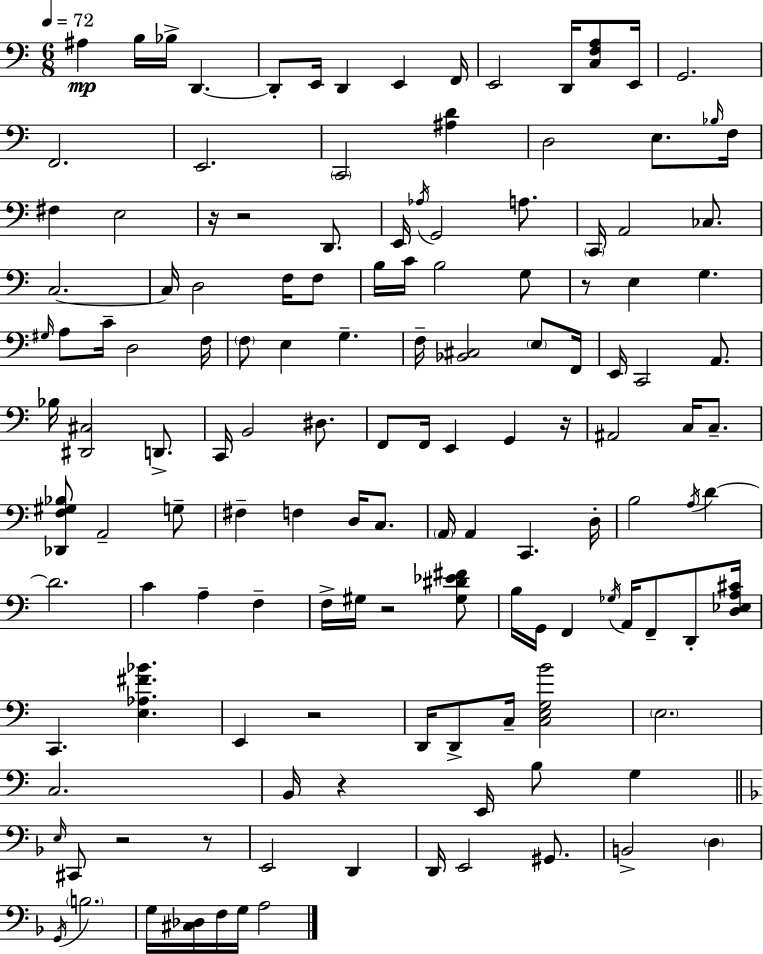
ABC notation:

X:1
T:
M:6/8
L:1/8
Q:1/4=72
K:C clef=bass
!mp!^A,2 B,/2 !accent!_B,/2 D,,3- | .D,, E,,/2 D,,2 E,,2 F,,/2 | E,,4 D,,/2 [C,F,A,] E,,/2 | G,,6 |
F,,6 | E,,6 | C,,4 [^A,D]2 | D,4 E,3/2 {_B,/2} F,/2 |
^F,2 E,4 | z/2 z4 D,,3/2 | E,,/2 {/_A,/2} G,,4 =A,3/2 | C,,/2 A,,4 _C,3/2 |
C,6- | C,/2 D,4 F,/2 F, | B,/2 C/2 B,4 G, | z E,2 G,3 |
{^G,/2} A, !tenuto!C/2 D,4 F,/2 | F, E,2 !tenuto!G,3 | !tenuto!F,/2 [_B,,^C,]4 E, F,,/2 | E,,/2 C,,4 A,,3/2 |
_B,/2 [^D,,^C,]4 !accent!=D,,3/2 | C,,/2 B,,4 ^D,3/2 | F,, F,,/2 E,,2 G,,2 z/2 | ^A,,4 C,/2 !tenuto!C,3/2 |
[_D,,F,^G,_B,] !tenuto!A,,4 !tenuto!=G, | !tenuto!^F,2 =F,2 D,/2 C,3/2 | A,,/2 A,,2 C,,3 .D,/2 | B,4 {/A,/2} D2- |
D6 | C2 !tenuto!A,2 !tenuto!F,2 | !accent!F,/2 ^G,/2 z4 [^G,^D_E^F] | B,/2 G,,/2 F,,2 {/_G,/2} A,,/2 !tenuto!F,, .D,, [D,_E,A,^C]/2 |
C,,3 [E,_A,^F_B]3 | E,,2 z4 | D,,/2 !accent!D,, !tenuto!C,/2 [C,E,G,B]4 | E,6 |
C,6 | B,,/2 z2 E,,/2 B, G,2 ||
K:F clef=bass
{E,/2} ^C,, z4 z | E,,4 D,,2 | D,,/2 E,,4 ^G,,3/2 | !accent!=B,,4 D,2 |
{/G,,/2} =B,6 | G,/2 [^C,_D,]/2 F,/2 G,/2 A,4 |]